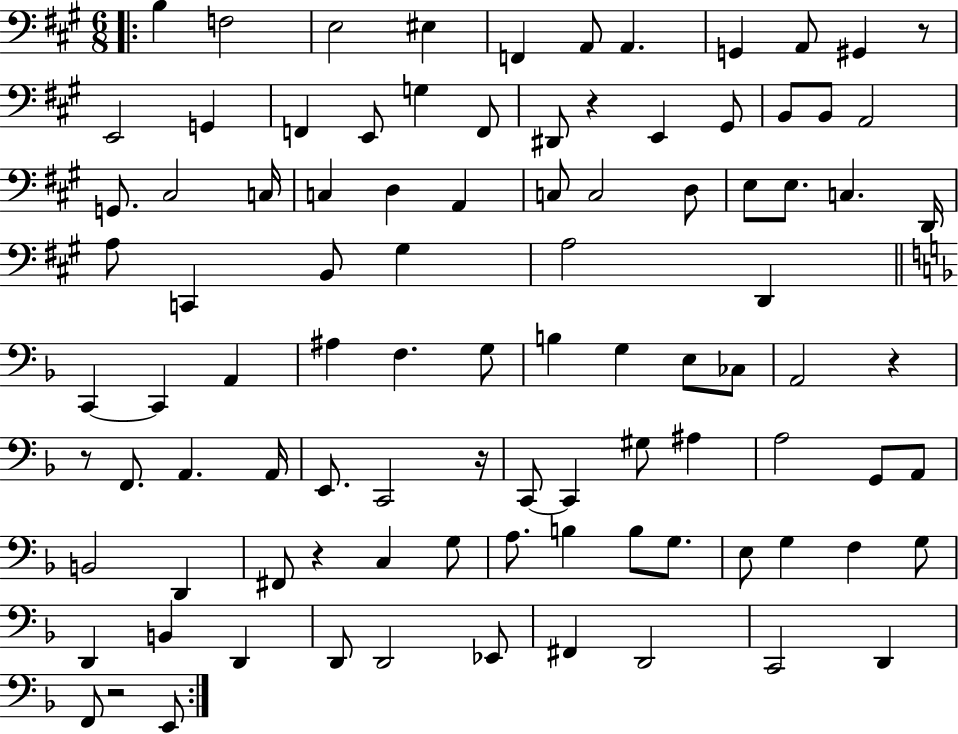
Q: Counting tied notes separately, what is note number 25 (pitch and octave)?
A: C3